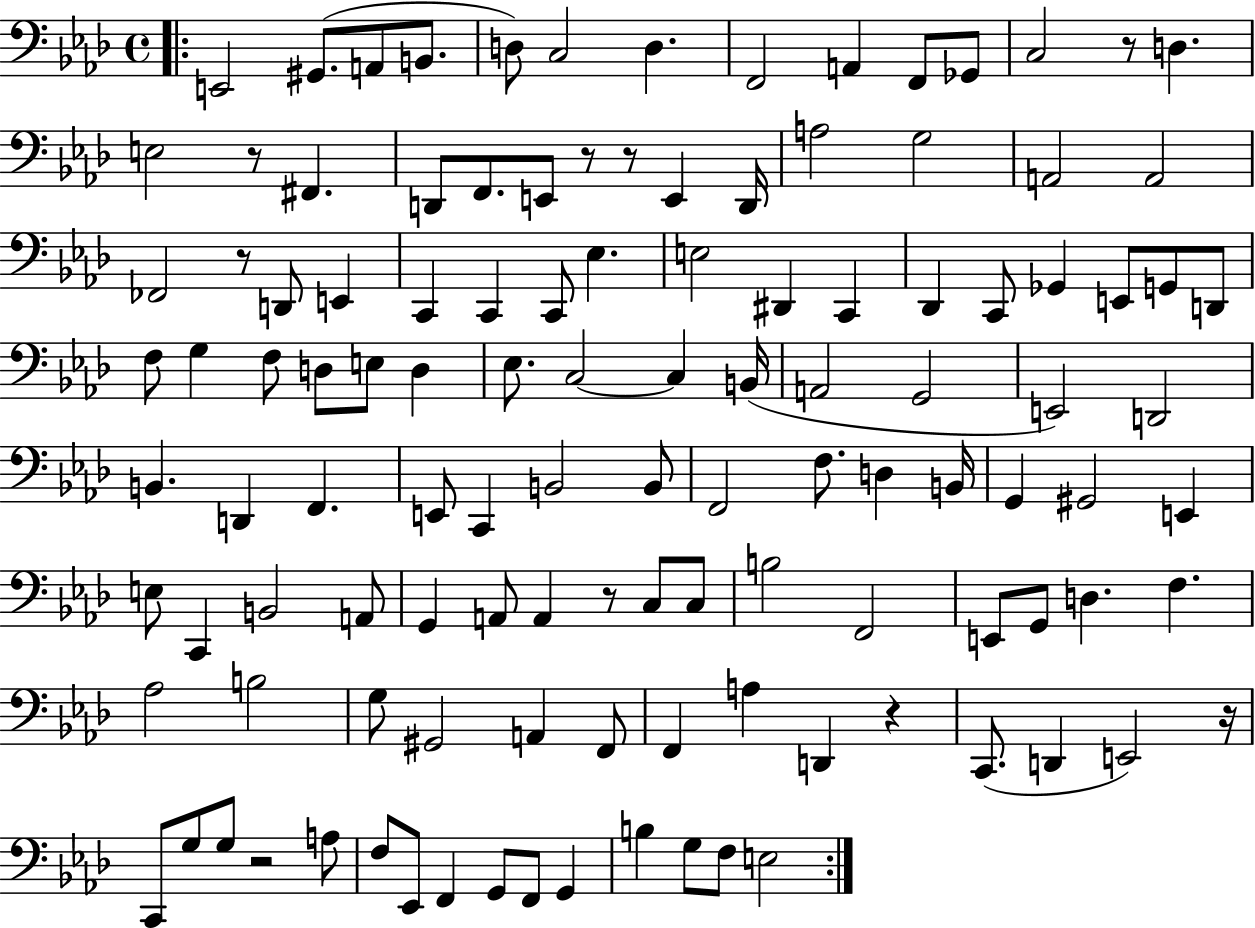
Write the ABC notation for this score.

X:1
T:
M:C
L:1/8
K:Ab clef=bass
|: =E,,4 (^G,,3/2 =A,, =B,,3/2 | =D,) C,4 =D,3 | F,,4 =A,,2 F,, _G,, | C,4 z =D,3 |
=E,4 z ^F,,3 | =D,, F,,3/2 =E,, z z =E,,2 =D,,/2 | =A,4 G,4 | =A,,4 =A,,4 |
_F,,4 z =D,, =E,,2 | C,,2 C,,2 C,, E,3 | =E,4 ^D,,2 C,,2 | D,,2 C,, _G,,2 =E,, =G,, =D,, |
F, G,2 F, =D, =E, =D,2 | E,3/2 C,4- C,2 (=B,,/2 | =A,,4 G,,4 | =E,,4) =D,,4 |
=B,,3 =D,,2 F,,3 | =E,, C,,2 =B,,4 =B,, | F,,4 F,3/2 =D,2 =B,,/2 | G,,2 ^G,,4 =E,,2 |
=E, C,,2 =B,,4 =A,, | G,,2 =A,, =A,,2 z C, C, | =B,4 F,,4 | =E,, G,, =D,3 F,3 |
A,4 =B,4 | G, ^G,,4 =A,,2 F,, | F,,2 =A,2 =D,,2 z2 | (C,,3/2 =D,,2 =E,,4) z/2 |
C,, G, G, z4 =A, | F, E,, F,,2 G,, F,, G,,2 | =B,2 G, F, =E,4 :|